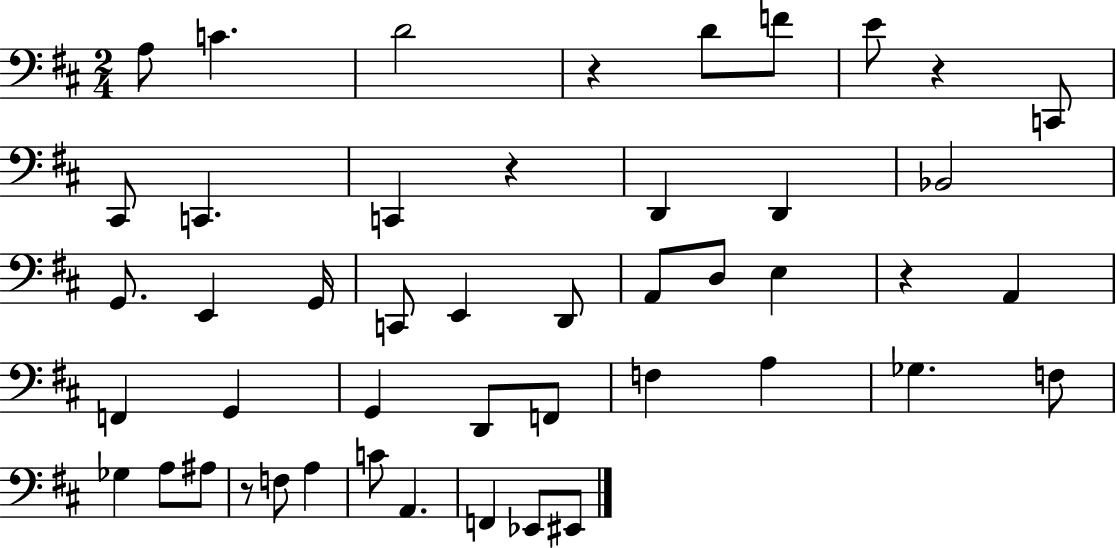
{
  \clef bass
  \numericTimeSignature
  \time 2/4
  \key d \major
  a8 c'4. | d'2 | r4 d'8 f'8 | e'8 r4 c,8 | \break cis,8 c,4. | c,4 r4 | d,4 d,4 | bes,2 | \break g,8. e,4 g,16 | c,8 e,4 d,8 | a,8 d8 e4 | r4 a,4 | \break f,4 g,4 | g,4 d,8 f,8 | f4 a4 | ges4. f8 | \break ges4 a8 ais8 | r8 f8 a4 | c'8 a,4. | f,4 ees,8 eis,8 | \break \bar "|."
}